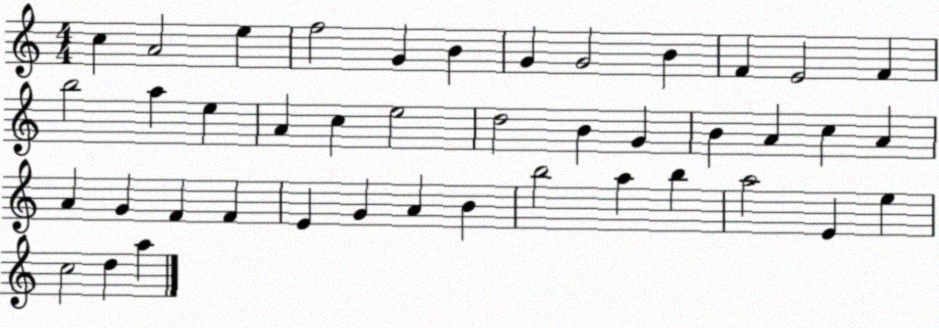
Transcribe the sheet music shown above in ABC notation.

X:1
T:
M:4/4
L:1/8
K:C
c2 A4 e2 | f4 G2 B2 | G2 G4 B2 | F2 E4 F2 |
b4 a2 e2 | A2 c2 e4 | d4 B2 G2 | B2 A2 c2 A2 |
A2 G2 F2 F2 | E2 G2 A2 B2 | b4 a2 b2 | a4 E2 e2 |
c4 d2 a2 |]